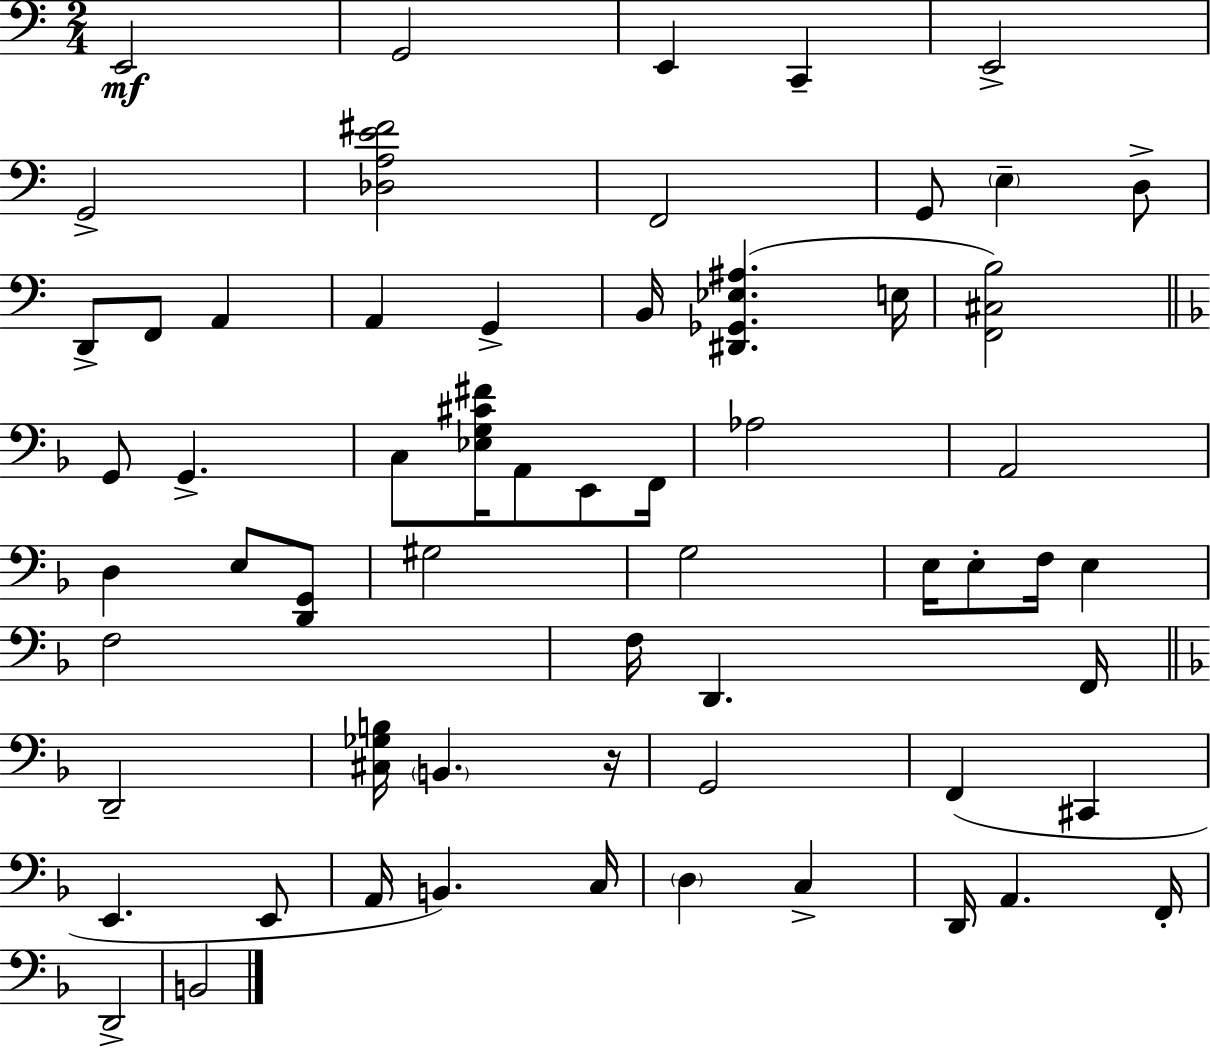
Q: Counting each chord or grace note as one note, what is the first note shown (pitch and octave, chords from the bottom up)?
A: E2